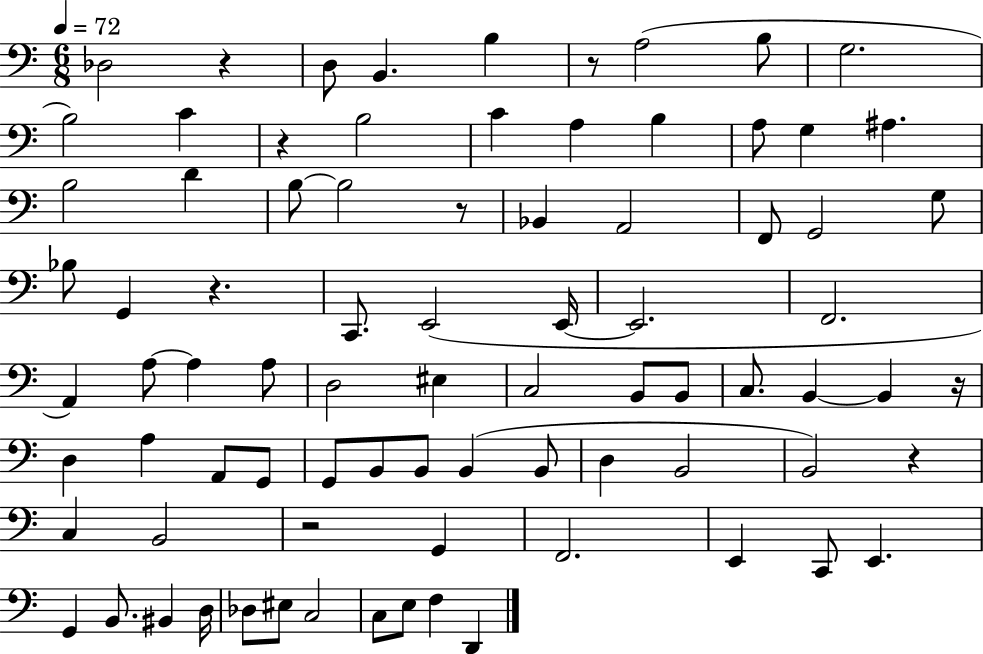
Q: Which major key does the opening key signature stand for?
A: C major